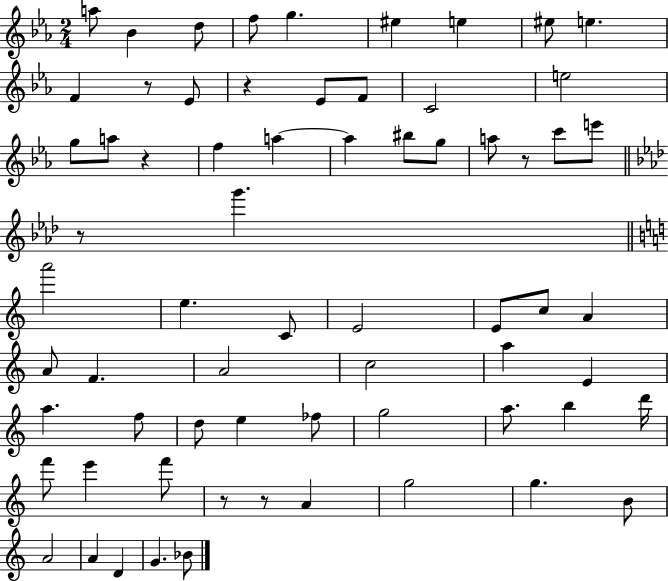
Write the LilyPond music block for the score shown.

{
  \clef treble
  \numericTimeSignature
  \time 2/4
  \key ees \major
  a''8 bes'4 d''8 | f''8 g''4. | eis''4 e''4 | eis''8 e''4. | \break f'4 r8 ees'8 | r4 ees'8 f'8 | c'2 | e''2 | \break g''8 a''8 r4 | f''4 a''4~ | a''4 bis''8 g''8 | a''8 r8 c'''8 e'''8 | \break \bar "||" \break \key f \minor r8 g'''4. | \bar "||" \break \key c \major a'''2 | e''4. c'8 | e'2 | e'8 c''8 a'4 | \break a'8 f'4. | a'2 | c''2 | a''4 e'4 | \break a''4. f''8 | d''8 e''4 fes''8 | g''2 | a''8. b''4 d'''16 | \break f'''8 e'''4 f'''8 | r8 r8 a'4 | g''2 | g''4. b'8 | \break a'2 | a'4 d'4 | g'4. bes'8 | \bar "|."
}